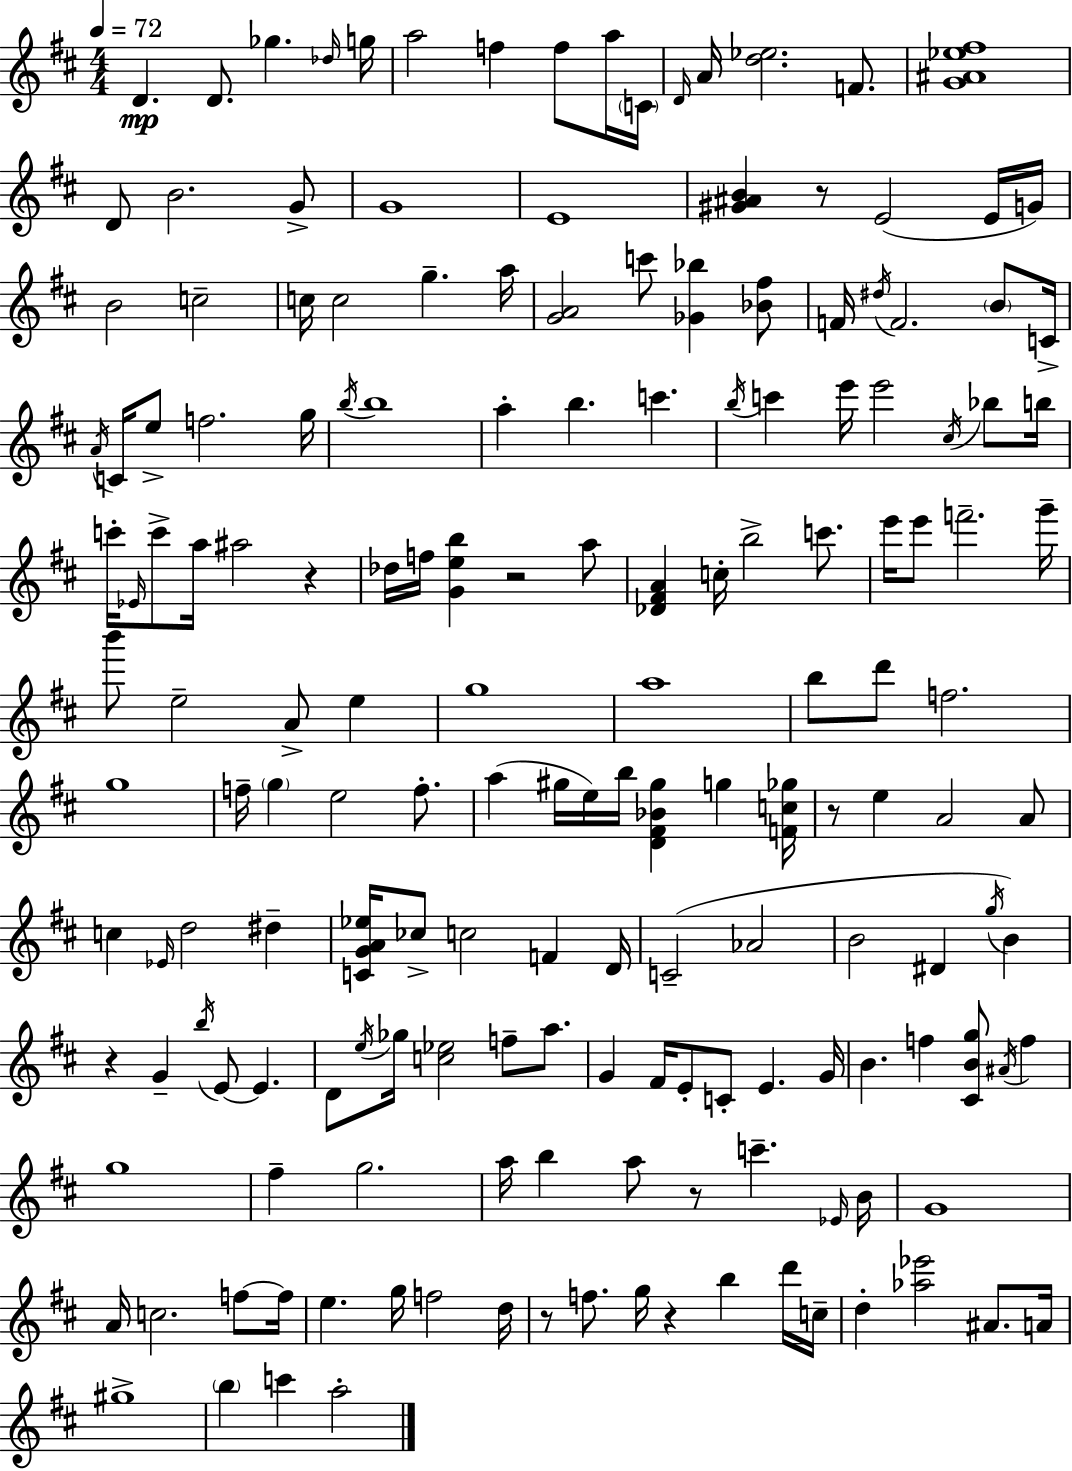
X:1
T:
M:4/4
L:1/8
Q:1/4=72
K:D
!mp!D3 D3/2 _g3 {_d/2} =g/2 | a4 =f2 =f a/2 =C/2 | {D/2} A/2 [d_e]6 =F3/2 | [G^A_ef]8 |
D B6 !accent!G | G8 | E8 | [^G^AB]2 z (E4 E/2 =G/2) |
B4 !tenuto!=c4 | =c/2 =c4 !tenuto!g3 a/2 | [GA]4 =c' [_G_b]2 [_Bf] | =F/2 {/^d/2} =F6 B !accent!=C/2 |
{/A/2} =C/2 !accent!e =f6 g/2 | {/b/2} b8 | .a2 b3 =c'3 | {/b/2} =c'2 e'/2 e'4 {/^c/2} _b =b/2 |
.=c'/2 {_E/2} !accent!=c' a/2 ^a4 z2 | _d/2 =f/2 [Geb]2 z4 a | [_DFA]2 .=c/2 !accent!b4 =c'3/2 | e'/2 e' !tenuto!=f'6 !tenuto!g'/2 |
b' !tenuto!e4 !accent!A e2 | g8 | a8 | b d' =f6 |
g8 | !tenuto!=f/2 g2 e4 .=f3/2 | (a2 ^g/2 e/2) b/2 [DF_B^g]2 =g2 [=F=c_g]/2 | z e2 A4 A |
=c2 {_E/2} d4 !tenuto!^d2 | [=CGA_e]/2 !accent!_c =c4 =F2 D/2 | (!tenuto!=C4 _A4 | B4 ^D2 {/g/2} B2) |
z2 !tenuto!G2 {/b/2} E- E3 | D {/e/2} _g/2 [=c_e]4 !tenuto!=f a3/2 | G2 F/2 .E .=C E3 G/2 | B3 =f2 [CBg] {/^A/2} =f2 |
g8 | !tenuto!f2 g6 | a/2 b2 a z !tenuto!=c'3 {_E/2} B/2 | G8 |
A/2 =c6 =f- =f/2 | e3 g/2 =f4 d/2 | z =f3/2 g/2 z2 b2 d'/2 !tenuto!=c/2 | .d2 [_a_e']4 ^A3/2 =A/2 |
!accent!^g8 | b2 =c'2 .a4 |]